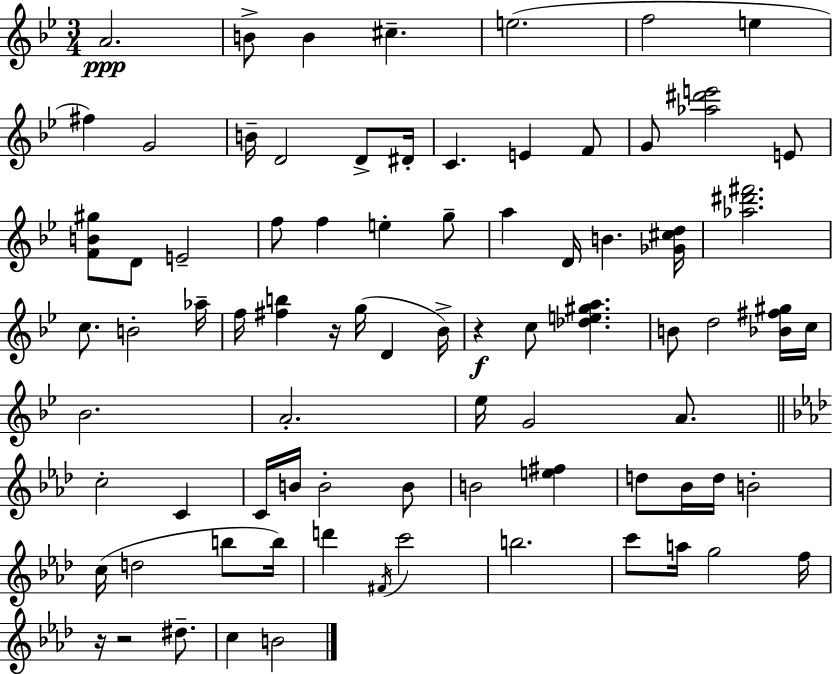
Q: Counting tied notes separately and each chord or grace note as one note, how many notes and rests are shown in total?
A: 81